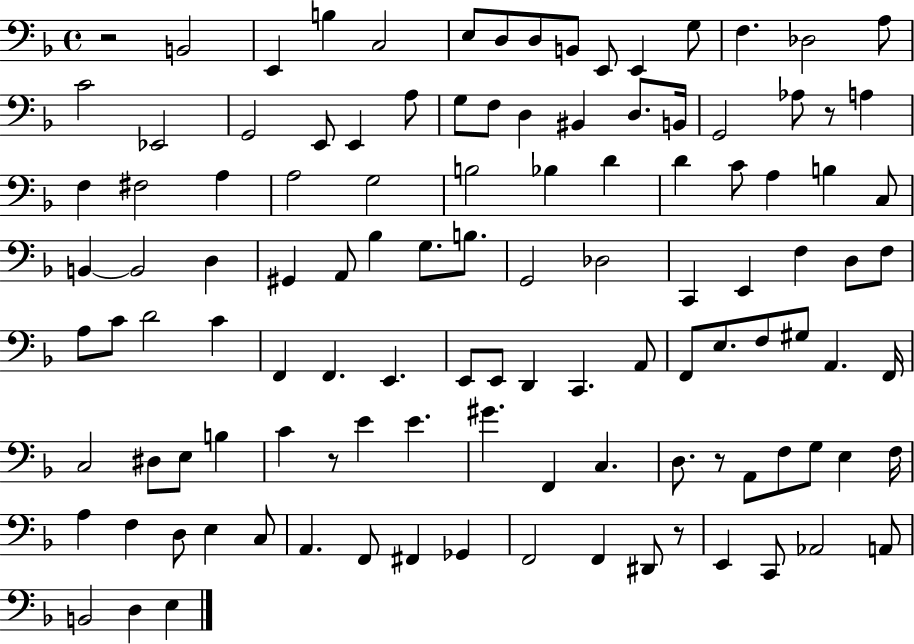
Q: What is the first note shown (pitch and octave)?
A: B2